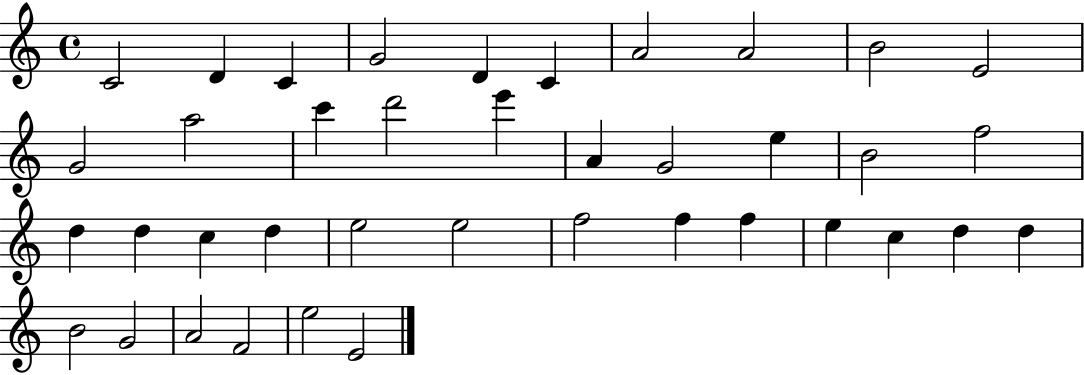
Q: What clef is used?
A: treble